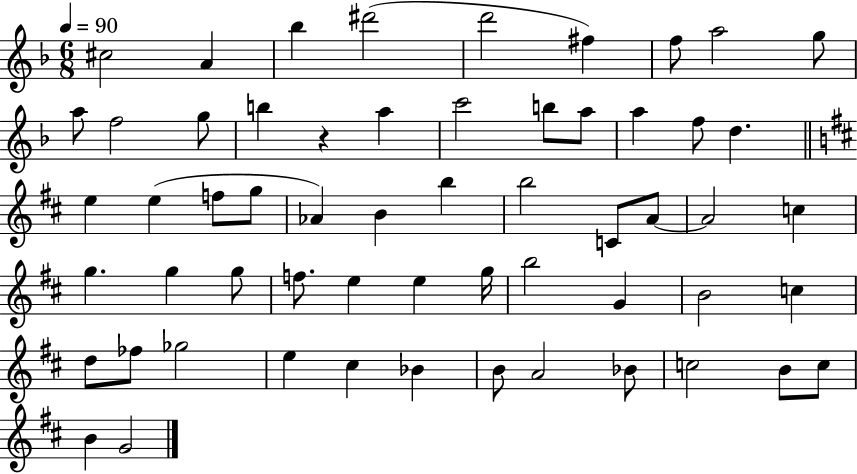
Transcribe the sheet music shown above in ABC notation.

X:1
T:
M:6/8
L:1/8
Q:1/4=90
K:F
^c4 A2 | b2 (^d'4 | d'4 ^f2) | f a4 g |
a f4 g | =b2 z2 a2 | c'4 =b a | a2 f d3 ||
K:Bm
e2 (e2 =f g | _A2) B2 b2 | b4 =C A- | A4 =c2 |
g3 g2 g | =f3/2 e2 e2 g/2 | b4 G2 | B4 =c2 |
d _f _g4 | e2 c2 _B2 | B A4 _B | =c4 B =c |
B2 G4 |]